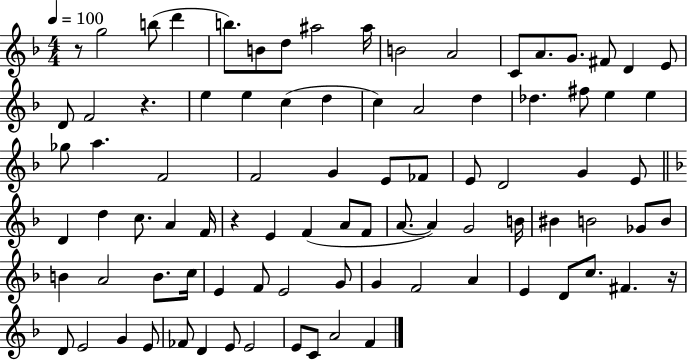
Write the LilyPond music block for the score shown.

{
  \clef treble
  \numericTimeSignature
  \time 4/4
  \key f \major
  \tempo 4 = 100
  r8 g''2 b''8( d'''4 | b''8.) b'8 d''8 ais''2 ais''16 | b'2 a'2 | c'8 a'8. g'8. fis'8 d'4 e'8 | \break d'8 f'2 r4. | e''4 e''4 c''4( d''4 | c''4) a'2 d''4 | des''4. fis''8 e''4 e''4 | \break ges''8 a''4. f'2 | f'2 g'4 e'8 fes'8 | e'8 d'2 g'4 e'8 | \bar "||" \break \key f \major d'4 d''4 c''8. a'4 f'16 | r4 e'4 f'4( a'8 f'8 | a'8.~ a'4) g'2 b'16 | bis'4 b'2 ges'8 b'8 | \break b'4 a'2 b'8. c''16 | e'4 f'8 e'2 g'8 | g'4 f'2 a'4 | e'4 d'8 c''8. fis'4. r16 | \break d'8 e'2 g'4 e'8 | fes'8 d'4 e'8 e'2 | e'8 c'8 a'2 f'4 | \bar "|."
}